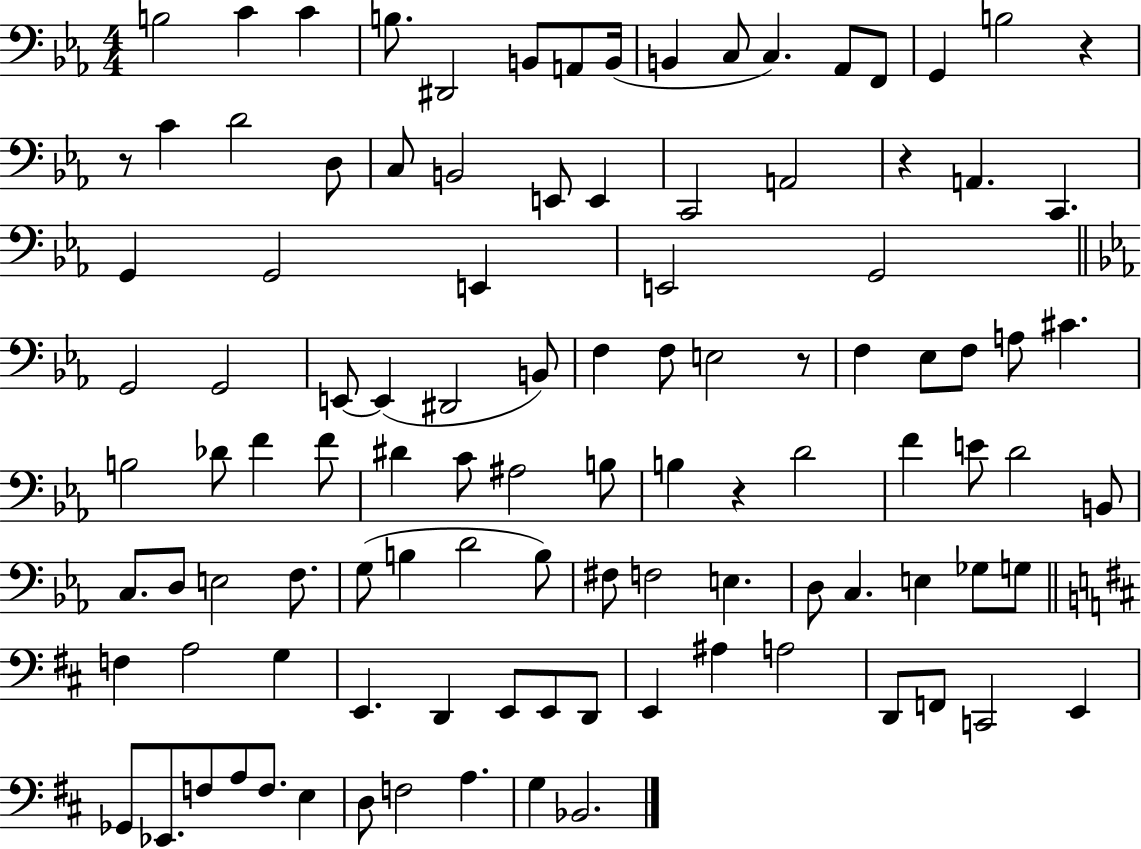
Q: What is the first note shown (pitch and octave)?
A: B3